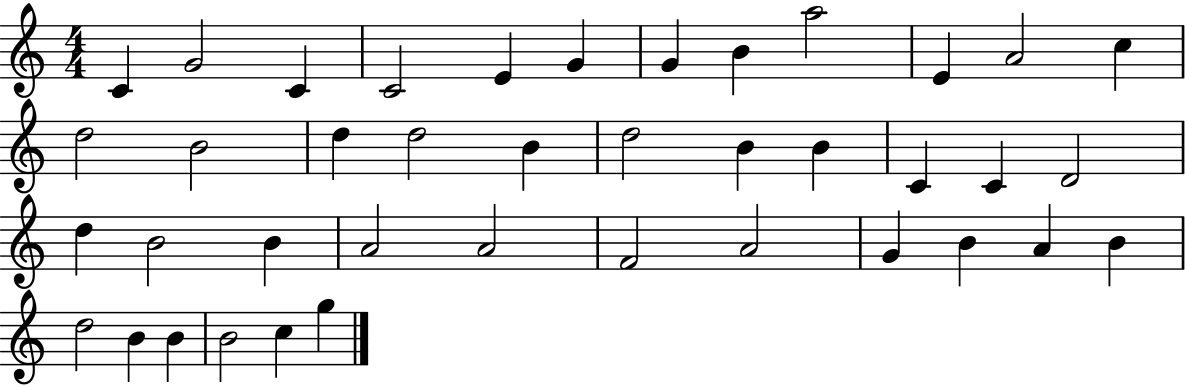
{
  \clef treble
  \numericTimeSignature
  \time 4/4
  \key c \major
  c'4 g'2 c'4 | c'2 e'4 g'4 | g'4 b'4 a''2 | e'4 a'2 c''4 | \break d''2 b'2 | d''4 d''2 b'4 | d''2 b'4 b'4 | c'4 c'4 d'2 | \break d''4 b'2 b'4 | a'2 a'2 | f'2 a'2 | g'4 b'4 a'4 b'4 | \break d''2 b'4 b'4 | b'2 c''4 g''4 | \bar "|."
}